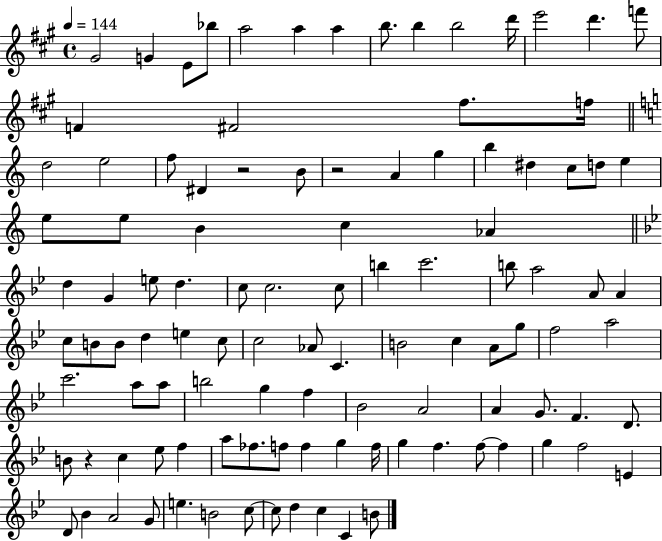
{
  \clef treble
  \time 4/4
  \defaultTimeSignature
  \key a \major
  \tempo 4 = 144
  gis'2 g'4 e'8 bes''8 | a''2 a''4 a''4 | b''8. b''4 b''2 d'''16 | e'''2 d'''4. f'''8 | \break f'4 fis'2 fis''8. f''16 | \bar "||" \break \key c \major d''2 e''2 | f''8 dis'4 r2 b'8 | r2 a'4 g''4 | b''4 dis''4 c''8 d''8 e''4 | \break e''8 e''8 b'4 c''4 aes'4 | \bar "||" \break \key bes \major d''4 g'4 e''8 d''4. | c''8 c''2. c''8 | b''4 c'''2. | b''8 a''2 a'8 a'4 | \break c''8 b'8 b'8 d''4 e''4 c''8 | c''2 aes'8 c'4. | b'2 c''4 a'8 g''8 | f''2 a''2 | \break c'''2. a''8 a''8 | b''2 g''4 f''4 | bes'2 a'2 | a'4 g'8. f'4. d'8. | \break b'8 r4 c''4 ees''8 f''4 | a''8 fes''8. f''8 f''4 g''4 f''16 | g''4 f''4. f''8~ f''4 | g''4 f''2 e'4 | \break d'8 bes'4 a'2 g'8 | e''4. b'2 c''8~ | c''8 d''4 c''4 c'4 b'8 | \bar "|."
}